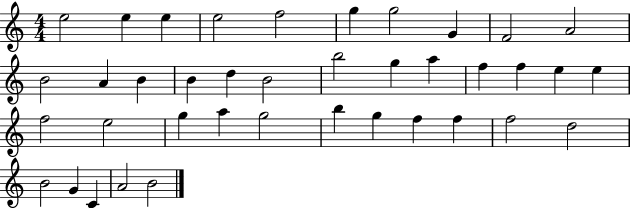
{
  \clef treble
  \numericTimeSignature
  \time 4/4
  \key c \major
  e''2 e''4 e''4 | e''2 f''2 | g''4 g''2 g'4 | f'2 a'2 | \break b'2 a'4 b'4 | b'4 d''4 b'2 | b''2 g''4 a''4 | f''4 f''4 e''4 e''4 | \break f''2 e''2 | g''4 a''4 g''2 | b''4 g''4 f''4 f''4 | f''2 d''2 | \break b'2 g'4 c'4 | a'2 b'2 | \bar "|."
}